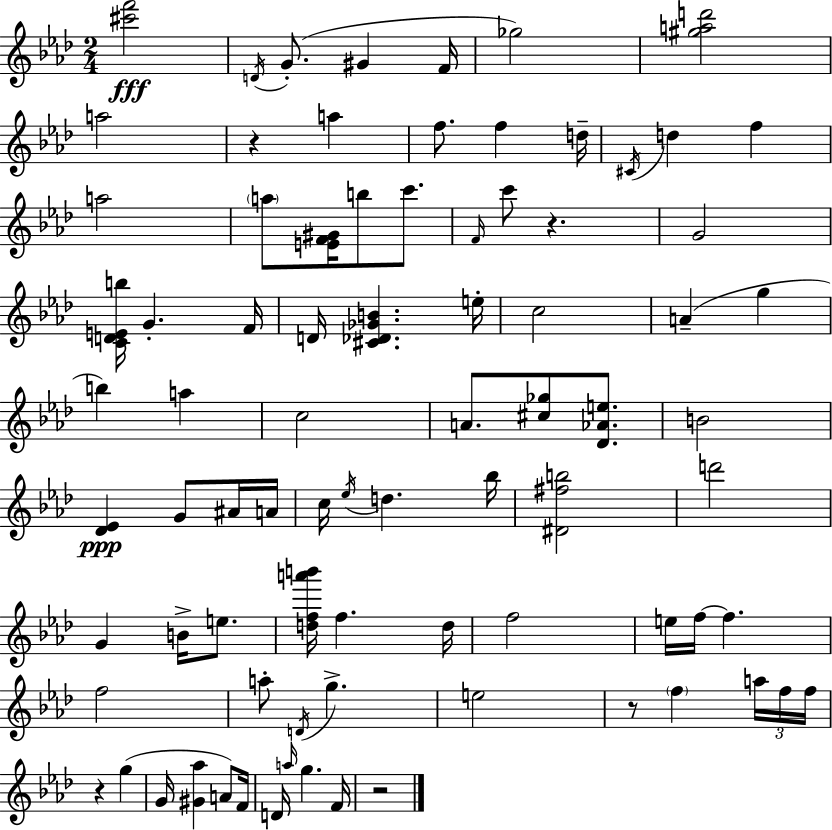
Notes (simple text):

[C#6,F6]/h {D4/s} G4/e. G#4/q F4/s Gb5/h [G#5,A5,D6]/h A5/h R/q A5/q F5/e. F5/q D5/s {C#4/s} D5/q F5/q A5/h A5/e [E4,F4,G#4]/s B5/e C6/e. {F4/s} C6/e R/q. G4/h [C4,D4,E4,B5]/s G4/q. F4/s D4/s [C#4,Db4,Gb4,B4]/q. E5/s C5/h A4/q G5/q B5/q A5/q C5/h A4/e. [C#5,Gb5]/e [Db4,Ab4,E5]/e. B4/h [Db4,Eb4]/q G4/e A#4/s A4/s C5/s {Eb5/s} D5/q. Bb5/s [D#4,F#5,B5]/h D6/h G4/q B4/s E5/e. [D5,F5,A6,B6]/s F5/q. D5/s F5/h E5/s F5/s F5/q. F5/h A5/e {D4/s} G5/q. E5/h R/e F5/q 3(A5/s F5/s F5/s) R/q G5/q G4/s [G#4,Ab5]/q A4/e F4/s D4/s {A5/s} G5/q. F4/s R/h